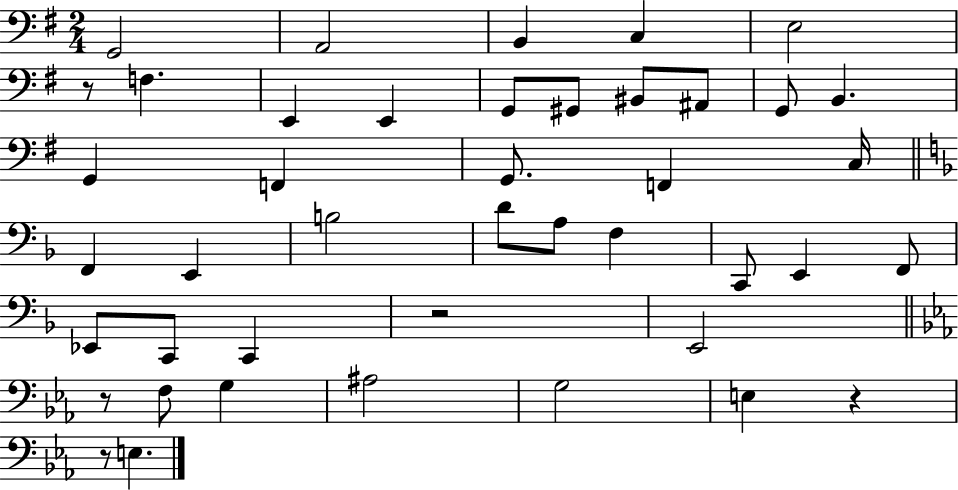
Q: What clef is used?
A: bass